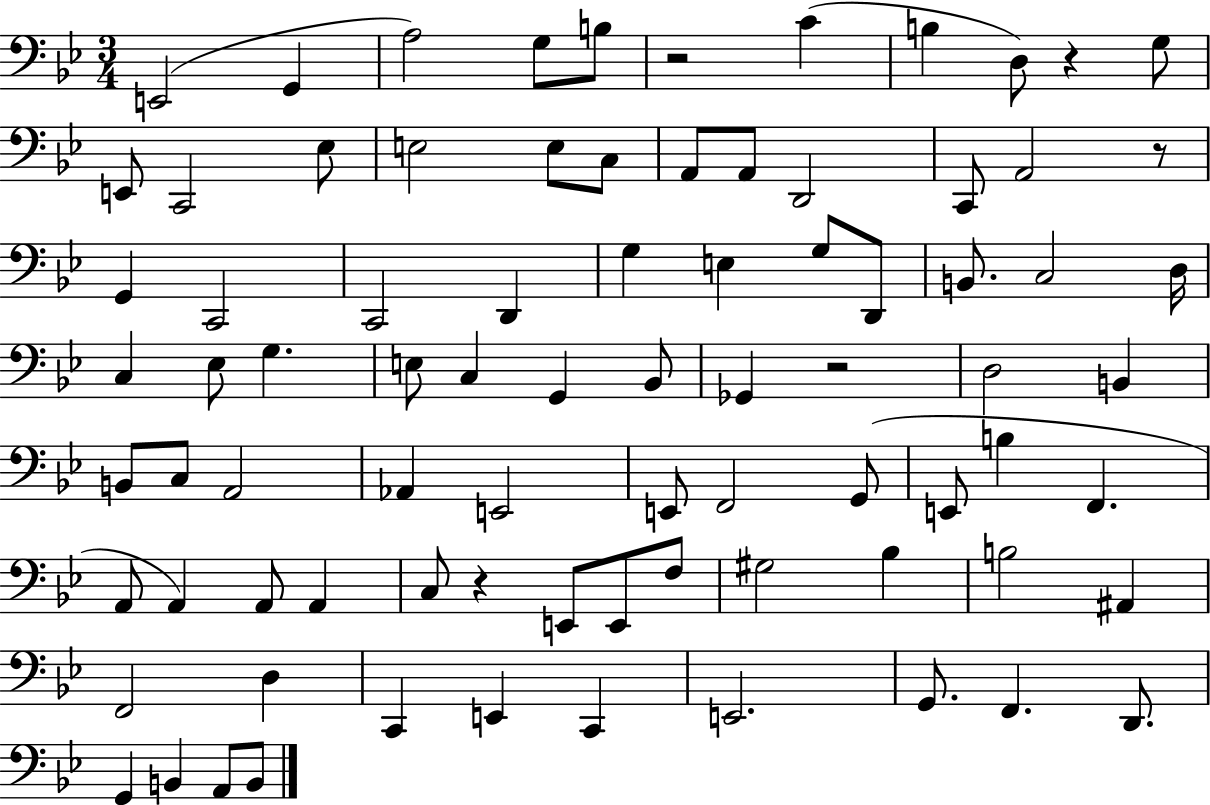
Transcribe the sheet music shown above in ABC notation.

X:1
T:
M:3/4
L:1/8
K:Bb clef=bass
(=E,,4 G,,2 | A,4) G, =B, | z4 (C2 | =B,2 D,) z2 G, |
=E,, C,,4 _E, | =E,4 =E, C, | A,, A,, D,,4 | C,, A,,4 z |
G,,2 C,,4 | C,,4 D,,2 | G,2 =E,2 G, D,, | =B,,3/2 C,4 D,/2 |
C,2 E, G,3 | =E, C,2 G,,2 B,, | _G,,2 z4 | D,4 =B,,2 |
=B,, C, A,,4 | _A,,2 =E,,4 | =E,, F,,4 (G,, | =E,, =B,2 F,,3 |
A,, A,,2) A,, A,,2 | C, z2 =E,, =E,, F, | ^G,4 B,2 | =B,4 ^A,,2 |
F,,4 D,2 | C,,2 =E,,2 C,,2 | =E,,6 | G,,3/2 F,,3 D,,3/2 |
G,,2 =B,,2 A,, =B,, |]